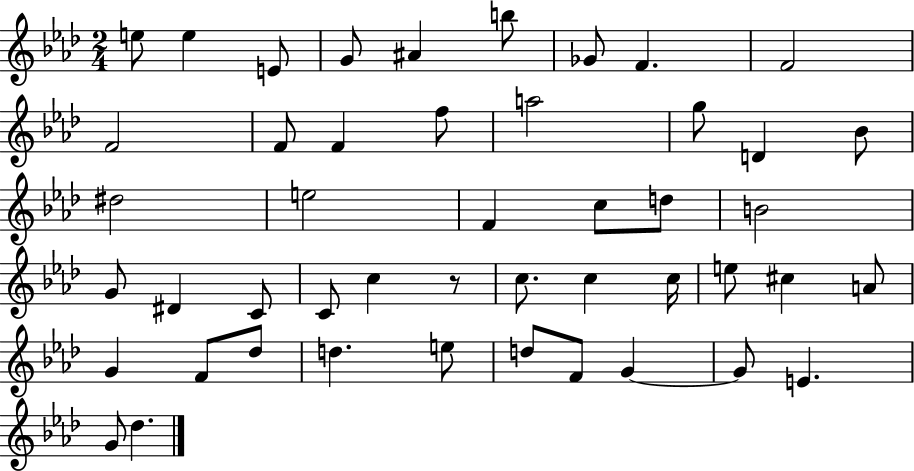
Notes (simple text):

E5/e E5/q E4/e G4/e A#4/q B5/e Gb4/e F4/q. F4/h F4/h F4/e F4/q F5/e A5/h G5/e D4/q Bb4/e D#5/h E5/h F4/q C5/e D5/e B4/h G4/e D#4/q C4/e C4/e C5/q R/e C5/e. C5/q C5/s E5/e C#5/q A4/e G4/q F4/e Db5/e D5/q. E5/e D5/e F4/e G4/q G4/e E4/q. G4/e Db5/q.